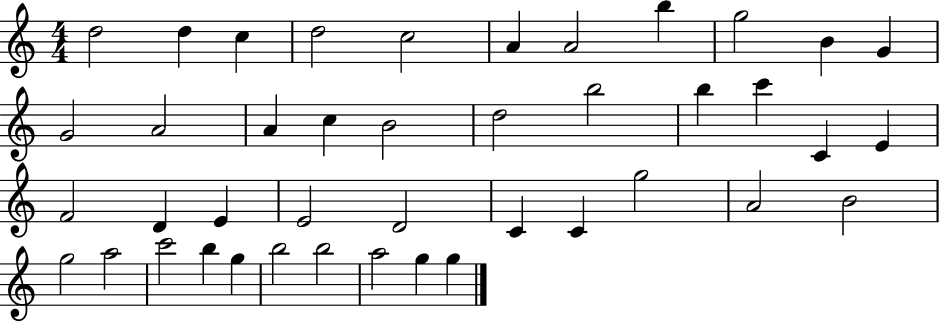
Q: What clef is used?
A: treble